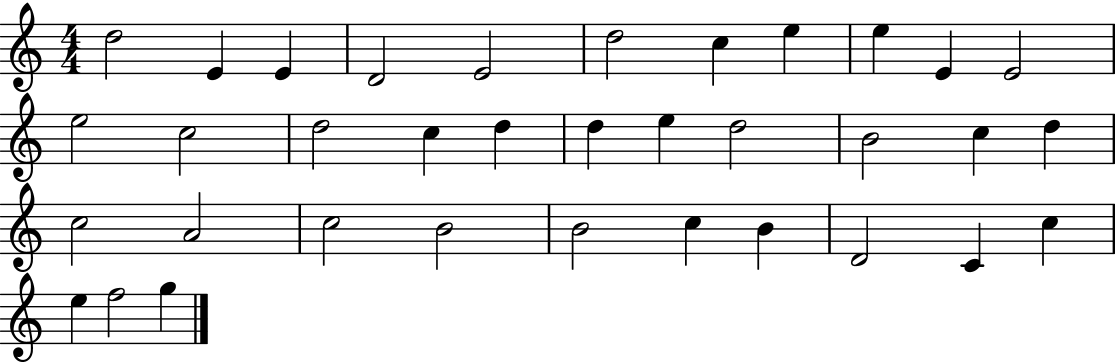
D5/h E4/q E4/q D4/h E4/h D5/h C5/q E5/q E5/q E4/q E4/h E5/h C5/h D5/h C5/q D5/q D5/q E5/q D5/h B4/h C5/q D5/q C5/h A4/h C5/h B4/h B4/h C5/q B4/q D4/h C4/q C5/q E5/q F5/h G5/q